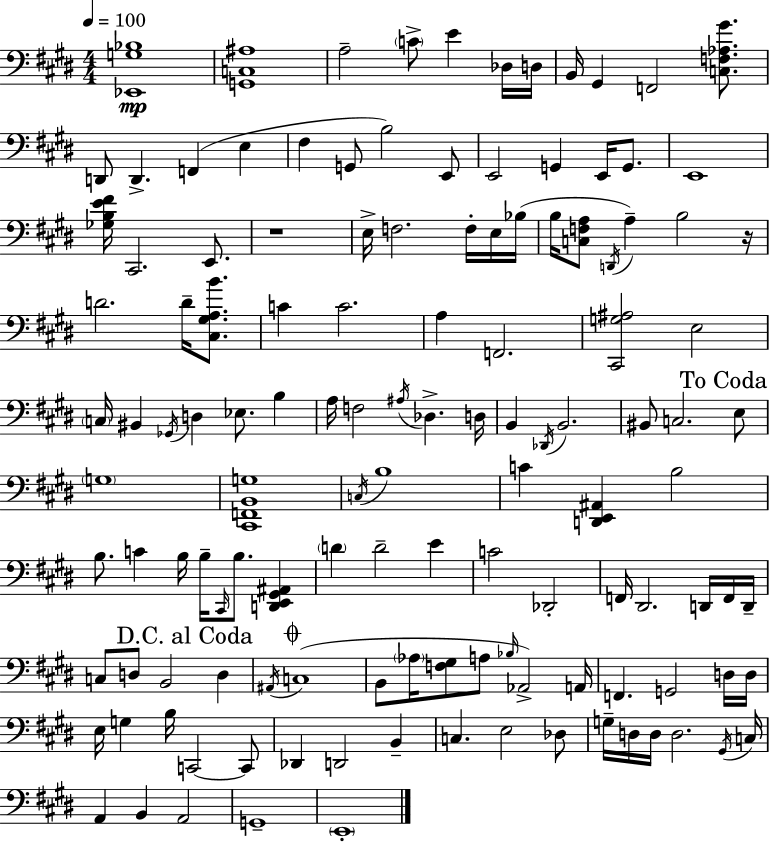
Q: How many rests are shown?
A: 2